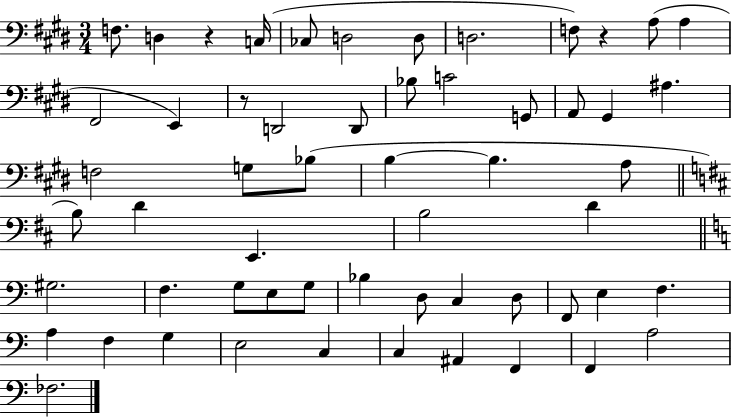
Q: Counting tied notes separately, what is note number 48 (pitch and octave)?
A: C3